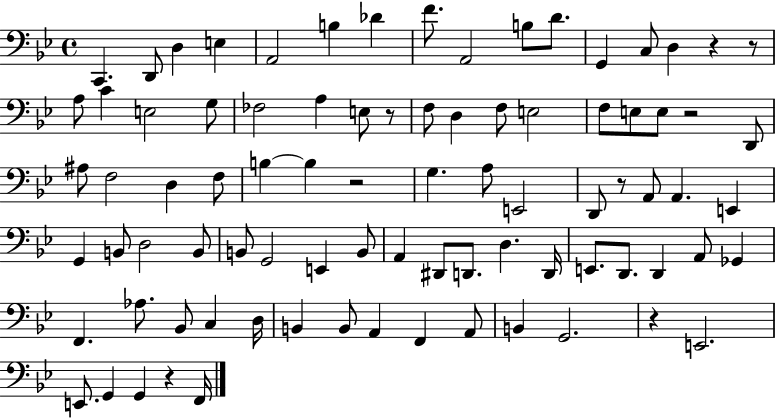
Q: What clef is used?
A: bass